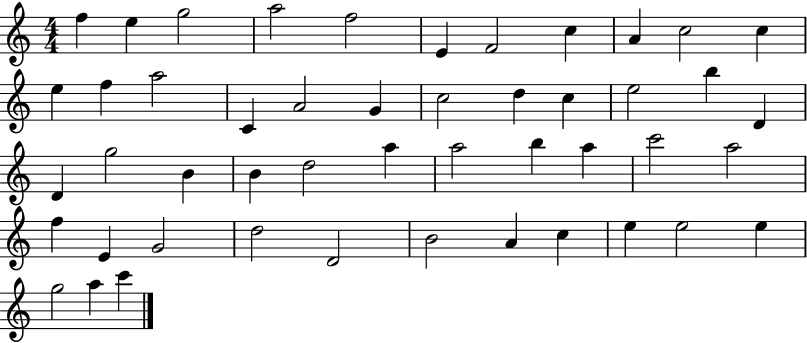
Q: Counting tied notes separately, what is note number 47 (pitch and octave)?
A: A5